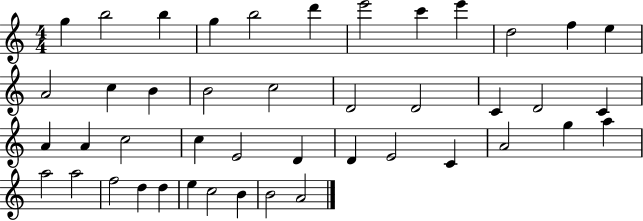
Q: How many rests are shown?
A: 0